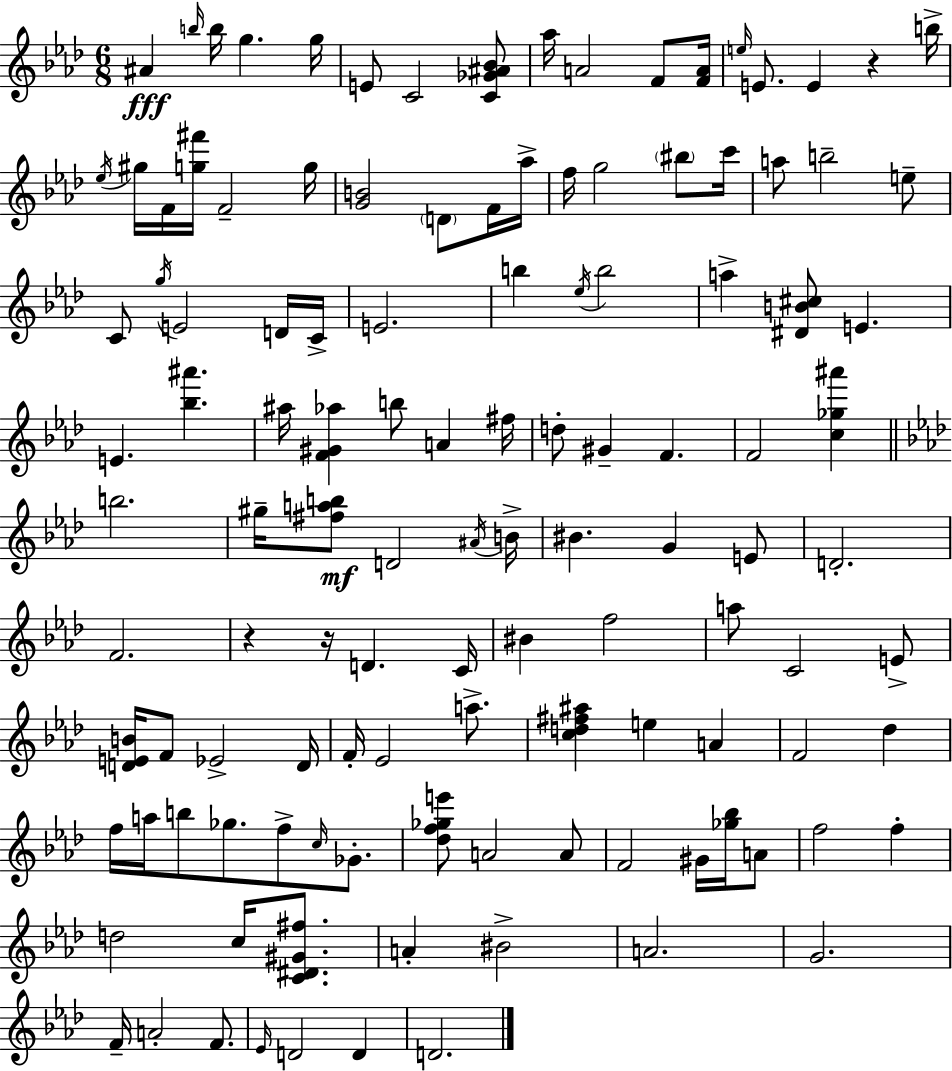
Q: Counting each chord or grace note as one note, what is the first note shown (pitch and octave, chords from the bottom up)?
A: A#4